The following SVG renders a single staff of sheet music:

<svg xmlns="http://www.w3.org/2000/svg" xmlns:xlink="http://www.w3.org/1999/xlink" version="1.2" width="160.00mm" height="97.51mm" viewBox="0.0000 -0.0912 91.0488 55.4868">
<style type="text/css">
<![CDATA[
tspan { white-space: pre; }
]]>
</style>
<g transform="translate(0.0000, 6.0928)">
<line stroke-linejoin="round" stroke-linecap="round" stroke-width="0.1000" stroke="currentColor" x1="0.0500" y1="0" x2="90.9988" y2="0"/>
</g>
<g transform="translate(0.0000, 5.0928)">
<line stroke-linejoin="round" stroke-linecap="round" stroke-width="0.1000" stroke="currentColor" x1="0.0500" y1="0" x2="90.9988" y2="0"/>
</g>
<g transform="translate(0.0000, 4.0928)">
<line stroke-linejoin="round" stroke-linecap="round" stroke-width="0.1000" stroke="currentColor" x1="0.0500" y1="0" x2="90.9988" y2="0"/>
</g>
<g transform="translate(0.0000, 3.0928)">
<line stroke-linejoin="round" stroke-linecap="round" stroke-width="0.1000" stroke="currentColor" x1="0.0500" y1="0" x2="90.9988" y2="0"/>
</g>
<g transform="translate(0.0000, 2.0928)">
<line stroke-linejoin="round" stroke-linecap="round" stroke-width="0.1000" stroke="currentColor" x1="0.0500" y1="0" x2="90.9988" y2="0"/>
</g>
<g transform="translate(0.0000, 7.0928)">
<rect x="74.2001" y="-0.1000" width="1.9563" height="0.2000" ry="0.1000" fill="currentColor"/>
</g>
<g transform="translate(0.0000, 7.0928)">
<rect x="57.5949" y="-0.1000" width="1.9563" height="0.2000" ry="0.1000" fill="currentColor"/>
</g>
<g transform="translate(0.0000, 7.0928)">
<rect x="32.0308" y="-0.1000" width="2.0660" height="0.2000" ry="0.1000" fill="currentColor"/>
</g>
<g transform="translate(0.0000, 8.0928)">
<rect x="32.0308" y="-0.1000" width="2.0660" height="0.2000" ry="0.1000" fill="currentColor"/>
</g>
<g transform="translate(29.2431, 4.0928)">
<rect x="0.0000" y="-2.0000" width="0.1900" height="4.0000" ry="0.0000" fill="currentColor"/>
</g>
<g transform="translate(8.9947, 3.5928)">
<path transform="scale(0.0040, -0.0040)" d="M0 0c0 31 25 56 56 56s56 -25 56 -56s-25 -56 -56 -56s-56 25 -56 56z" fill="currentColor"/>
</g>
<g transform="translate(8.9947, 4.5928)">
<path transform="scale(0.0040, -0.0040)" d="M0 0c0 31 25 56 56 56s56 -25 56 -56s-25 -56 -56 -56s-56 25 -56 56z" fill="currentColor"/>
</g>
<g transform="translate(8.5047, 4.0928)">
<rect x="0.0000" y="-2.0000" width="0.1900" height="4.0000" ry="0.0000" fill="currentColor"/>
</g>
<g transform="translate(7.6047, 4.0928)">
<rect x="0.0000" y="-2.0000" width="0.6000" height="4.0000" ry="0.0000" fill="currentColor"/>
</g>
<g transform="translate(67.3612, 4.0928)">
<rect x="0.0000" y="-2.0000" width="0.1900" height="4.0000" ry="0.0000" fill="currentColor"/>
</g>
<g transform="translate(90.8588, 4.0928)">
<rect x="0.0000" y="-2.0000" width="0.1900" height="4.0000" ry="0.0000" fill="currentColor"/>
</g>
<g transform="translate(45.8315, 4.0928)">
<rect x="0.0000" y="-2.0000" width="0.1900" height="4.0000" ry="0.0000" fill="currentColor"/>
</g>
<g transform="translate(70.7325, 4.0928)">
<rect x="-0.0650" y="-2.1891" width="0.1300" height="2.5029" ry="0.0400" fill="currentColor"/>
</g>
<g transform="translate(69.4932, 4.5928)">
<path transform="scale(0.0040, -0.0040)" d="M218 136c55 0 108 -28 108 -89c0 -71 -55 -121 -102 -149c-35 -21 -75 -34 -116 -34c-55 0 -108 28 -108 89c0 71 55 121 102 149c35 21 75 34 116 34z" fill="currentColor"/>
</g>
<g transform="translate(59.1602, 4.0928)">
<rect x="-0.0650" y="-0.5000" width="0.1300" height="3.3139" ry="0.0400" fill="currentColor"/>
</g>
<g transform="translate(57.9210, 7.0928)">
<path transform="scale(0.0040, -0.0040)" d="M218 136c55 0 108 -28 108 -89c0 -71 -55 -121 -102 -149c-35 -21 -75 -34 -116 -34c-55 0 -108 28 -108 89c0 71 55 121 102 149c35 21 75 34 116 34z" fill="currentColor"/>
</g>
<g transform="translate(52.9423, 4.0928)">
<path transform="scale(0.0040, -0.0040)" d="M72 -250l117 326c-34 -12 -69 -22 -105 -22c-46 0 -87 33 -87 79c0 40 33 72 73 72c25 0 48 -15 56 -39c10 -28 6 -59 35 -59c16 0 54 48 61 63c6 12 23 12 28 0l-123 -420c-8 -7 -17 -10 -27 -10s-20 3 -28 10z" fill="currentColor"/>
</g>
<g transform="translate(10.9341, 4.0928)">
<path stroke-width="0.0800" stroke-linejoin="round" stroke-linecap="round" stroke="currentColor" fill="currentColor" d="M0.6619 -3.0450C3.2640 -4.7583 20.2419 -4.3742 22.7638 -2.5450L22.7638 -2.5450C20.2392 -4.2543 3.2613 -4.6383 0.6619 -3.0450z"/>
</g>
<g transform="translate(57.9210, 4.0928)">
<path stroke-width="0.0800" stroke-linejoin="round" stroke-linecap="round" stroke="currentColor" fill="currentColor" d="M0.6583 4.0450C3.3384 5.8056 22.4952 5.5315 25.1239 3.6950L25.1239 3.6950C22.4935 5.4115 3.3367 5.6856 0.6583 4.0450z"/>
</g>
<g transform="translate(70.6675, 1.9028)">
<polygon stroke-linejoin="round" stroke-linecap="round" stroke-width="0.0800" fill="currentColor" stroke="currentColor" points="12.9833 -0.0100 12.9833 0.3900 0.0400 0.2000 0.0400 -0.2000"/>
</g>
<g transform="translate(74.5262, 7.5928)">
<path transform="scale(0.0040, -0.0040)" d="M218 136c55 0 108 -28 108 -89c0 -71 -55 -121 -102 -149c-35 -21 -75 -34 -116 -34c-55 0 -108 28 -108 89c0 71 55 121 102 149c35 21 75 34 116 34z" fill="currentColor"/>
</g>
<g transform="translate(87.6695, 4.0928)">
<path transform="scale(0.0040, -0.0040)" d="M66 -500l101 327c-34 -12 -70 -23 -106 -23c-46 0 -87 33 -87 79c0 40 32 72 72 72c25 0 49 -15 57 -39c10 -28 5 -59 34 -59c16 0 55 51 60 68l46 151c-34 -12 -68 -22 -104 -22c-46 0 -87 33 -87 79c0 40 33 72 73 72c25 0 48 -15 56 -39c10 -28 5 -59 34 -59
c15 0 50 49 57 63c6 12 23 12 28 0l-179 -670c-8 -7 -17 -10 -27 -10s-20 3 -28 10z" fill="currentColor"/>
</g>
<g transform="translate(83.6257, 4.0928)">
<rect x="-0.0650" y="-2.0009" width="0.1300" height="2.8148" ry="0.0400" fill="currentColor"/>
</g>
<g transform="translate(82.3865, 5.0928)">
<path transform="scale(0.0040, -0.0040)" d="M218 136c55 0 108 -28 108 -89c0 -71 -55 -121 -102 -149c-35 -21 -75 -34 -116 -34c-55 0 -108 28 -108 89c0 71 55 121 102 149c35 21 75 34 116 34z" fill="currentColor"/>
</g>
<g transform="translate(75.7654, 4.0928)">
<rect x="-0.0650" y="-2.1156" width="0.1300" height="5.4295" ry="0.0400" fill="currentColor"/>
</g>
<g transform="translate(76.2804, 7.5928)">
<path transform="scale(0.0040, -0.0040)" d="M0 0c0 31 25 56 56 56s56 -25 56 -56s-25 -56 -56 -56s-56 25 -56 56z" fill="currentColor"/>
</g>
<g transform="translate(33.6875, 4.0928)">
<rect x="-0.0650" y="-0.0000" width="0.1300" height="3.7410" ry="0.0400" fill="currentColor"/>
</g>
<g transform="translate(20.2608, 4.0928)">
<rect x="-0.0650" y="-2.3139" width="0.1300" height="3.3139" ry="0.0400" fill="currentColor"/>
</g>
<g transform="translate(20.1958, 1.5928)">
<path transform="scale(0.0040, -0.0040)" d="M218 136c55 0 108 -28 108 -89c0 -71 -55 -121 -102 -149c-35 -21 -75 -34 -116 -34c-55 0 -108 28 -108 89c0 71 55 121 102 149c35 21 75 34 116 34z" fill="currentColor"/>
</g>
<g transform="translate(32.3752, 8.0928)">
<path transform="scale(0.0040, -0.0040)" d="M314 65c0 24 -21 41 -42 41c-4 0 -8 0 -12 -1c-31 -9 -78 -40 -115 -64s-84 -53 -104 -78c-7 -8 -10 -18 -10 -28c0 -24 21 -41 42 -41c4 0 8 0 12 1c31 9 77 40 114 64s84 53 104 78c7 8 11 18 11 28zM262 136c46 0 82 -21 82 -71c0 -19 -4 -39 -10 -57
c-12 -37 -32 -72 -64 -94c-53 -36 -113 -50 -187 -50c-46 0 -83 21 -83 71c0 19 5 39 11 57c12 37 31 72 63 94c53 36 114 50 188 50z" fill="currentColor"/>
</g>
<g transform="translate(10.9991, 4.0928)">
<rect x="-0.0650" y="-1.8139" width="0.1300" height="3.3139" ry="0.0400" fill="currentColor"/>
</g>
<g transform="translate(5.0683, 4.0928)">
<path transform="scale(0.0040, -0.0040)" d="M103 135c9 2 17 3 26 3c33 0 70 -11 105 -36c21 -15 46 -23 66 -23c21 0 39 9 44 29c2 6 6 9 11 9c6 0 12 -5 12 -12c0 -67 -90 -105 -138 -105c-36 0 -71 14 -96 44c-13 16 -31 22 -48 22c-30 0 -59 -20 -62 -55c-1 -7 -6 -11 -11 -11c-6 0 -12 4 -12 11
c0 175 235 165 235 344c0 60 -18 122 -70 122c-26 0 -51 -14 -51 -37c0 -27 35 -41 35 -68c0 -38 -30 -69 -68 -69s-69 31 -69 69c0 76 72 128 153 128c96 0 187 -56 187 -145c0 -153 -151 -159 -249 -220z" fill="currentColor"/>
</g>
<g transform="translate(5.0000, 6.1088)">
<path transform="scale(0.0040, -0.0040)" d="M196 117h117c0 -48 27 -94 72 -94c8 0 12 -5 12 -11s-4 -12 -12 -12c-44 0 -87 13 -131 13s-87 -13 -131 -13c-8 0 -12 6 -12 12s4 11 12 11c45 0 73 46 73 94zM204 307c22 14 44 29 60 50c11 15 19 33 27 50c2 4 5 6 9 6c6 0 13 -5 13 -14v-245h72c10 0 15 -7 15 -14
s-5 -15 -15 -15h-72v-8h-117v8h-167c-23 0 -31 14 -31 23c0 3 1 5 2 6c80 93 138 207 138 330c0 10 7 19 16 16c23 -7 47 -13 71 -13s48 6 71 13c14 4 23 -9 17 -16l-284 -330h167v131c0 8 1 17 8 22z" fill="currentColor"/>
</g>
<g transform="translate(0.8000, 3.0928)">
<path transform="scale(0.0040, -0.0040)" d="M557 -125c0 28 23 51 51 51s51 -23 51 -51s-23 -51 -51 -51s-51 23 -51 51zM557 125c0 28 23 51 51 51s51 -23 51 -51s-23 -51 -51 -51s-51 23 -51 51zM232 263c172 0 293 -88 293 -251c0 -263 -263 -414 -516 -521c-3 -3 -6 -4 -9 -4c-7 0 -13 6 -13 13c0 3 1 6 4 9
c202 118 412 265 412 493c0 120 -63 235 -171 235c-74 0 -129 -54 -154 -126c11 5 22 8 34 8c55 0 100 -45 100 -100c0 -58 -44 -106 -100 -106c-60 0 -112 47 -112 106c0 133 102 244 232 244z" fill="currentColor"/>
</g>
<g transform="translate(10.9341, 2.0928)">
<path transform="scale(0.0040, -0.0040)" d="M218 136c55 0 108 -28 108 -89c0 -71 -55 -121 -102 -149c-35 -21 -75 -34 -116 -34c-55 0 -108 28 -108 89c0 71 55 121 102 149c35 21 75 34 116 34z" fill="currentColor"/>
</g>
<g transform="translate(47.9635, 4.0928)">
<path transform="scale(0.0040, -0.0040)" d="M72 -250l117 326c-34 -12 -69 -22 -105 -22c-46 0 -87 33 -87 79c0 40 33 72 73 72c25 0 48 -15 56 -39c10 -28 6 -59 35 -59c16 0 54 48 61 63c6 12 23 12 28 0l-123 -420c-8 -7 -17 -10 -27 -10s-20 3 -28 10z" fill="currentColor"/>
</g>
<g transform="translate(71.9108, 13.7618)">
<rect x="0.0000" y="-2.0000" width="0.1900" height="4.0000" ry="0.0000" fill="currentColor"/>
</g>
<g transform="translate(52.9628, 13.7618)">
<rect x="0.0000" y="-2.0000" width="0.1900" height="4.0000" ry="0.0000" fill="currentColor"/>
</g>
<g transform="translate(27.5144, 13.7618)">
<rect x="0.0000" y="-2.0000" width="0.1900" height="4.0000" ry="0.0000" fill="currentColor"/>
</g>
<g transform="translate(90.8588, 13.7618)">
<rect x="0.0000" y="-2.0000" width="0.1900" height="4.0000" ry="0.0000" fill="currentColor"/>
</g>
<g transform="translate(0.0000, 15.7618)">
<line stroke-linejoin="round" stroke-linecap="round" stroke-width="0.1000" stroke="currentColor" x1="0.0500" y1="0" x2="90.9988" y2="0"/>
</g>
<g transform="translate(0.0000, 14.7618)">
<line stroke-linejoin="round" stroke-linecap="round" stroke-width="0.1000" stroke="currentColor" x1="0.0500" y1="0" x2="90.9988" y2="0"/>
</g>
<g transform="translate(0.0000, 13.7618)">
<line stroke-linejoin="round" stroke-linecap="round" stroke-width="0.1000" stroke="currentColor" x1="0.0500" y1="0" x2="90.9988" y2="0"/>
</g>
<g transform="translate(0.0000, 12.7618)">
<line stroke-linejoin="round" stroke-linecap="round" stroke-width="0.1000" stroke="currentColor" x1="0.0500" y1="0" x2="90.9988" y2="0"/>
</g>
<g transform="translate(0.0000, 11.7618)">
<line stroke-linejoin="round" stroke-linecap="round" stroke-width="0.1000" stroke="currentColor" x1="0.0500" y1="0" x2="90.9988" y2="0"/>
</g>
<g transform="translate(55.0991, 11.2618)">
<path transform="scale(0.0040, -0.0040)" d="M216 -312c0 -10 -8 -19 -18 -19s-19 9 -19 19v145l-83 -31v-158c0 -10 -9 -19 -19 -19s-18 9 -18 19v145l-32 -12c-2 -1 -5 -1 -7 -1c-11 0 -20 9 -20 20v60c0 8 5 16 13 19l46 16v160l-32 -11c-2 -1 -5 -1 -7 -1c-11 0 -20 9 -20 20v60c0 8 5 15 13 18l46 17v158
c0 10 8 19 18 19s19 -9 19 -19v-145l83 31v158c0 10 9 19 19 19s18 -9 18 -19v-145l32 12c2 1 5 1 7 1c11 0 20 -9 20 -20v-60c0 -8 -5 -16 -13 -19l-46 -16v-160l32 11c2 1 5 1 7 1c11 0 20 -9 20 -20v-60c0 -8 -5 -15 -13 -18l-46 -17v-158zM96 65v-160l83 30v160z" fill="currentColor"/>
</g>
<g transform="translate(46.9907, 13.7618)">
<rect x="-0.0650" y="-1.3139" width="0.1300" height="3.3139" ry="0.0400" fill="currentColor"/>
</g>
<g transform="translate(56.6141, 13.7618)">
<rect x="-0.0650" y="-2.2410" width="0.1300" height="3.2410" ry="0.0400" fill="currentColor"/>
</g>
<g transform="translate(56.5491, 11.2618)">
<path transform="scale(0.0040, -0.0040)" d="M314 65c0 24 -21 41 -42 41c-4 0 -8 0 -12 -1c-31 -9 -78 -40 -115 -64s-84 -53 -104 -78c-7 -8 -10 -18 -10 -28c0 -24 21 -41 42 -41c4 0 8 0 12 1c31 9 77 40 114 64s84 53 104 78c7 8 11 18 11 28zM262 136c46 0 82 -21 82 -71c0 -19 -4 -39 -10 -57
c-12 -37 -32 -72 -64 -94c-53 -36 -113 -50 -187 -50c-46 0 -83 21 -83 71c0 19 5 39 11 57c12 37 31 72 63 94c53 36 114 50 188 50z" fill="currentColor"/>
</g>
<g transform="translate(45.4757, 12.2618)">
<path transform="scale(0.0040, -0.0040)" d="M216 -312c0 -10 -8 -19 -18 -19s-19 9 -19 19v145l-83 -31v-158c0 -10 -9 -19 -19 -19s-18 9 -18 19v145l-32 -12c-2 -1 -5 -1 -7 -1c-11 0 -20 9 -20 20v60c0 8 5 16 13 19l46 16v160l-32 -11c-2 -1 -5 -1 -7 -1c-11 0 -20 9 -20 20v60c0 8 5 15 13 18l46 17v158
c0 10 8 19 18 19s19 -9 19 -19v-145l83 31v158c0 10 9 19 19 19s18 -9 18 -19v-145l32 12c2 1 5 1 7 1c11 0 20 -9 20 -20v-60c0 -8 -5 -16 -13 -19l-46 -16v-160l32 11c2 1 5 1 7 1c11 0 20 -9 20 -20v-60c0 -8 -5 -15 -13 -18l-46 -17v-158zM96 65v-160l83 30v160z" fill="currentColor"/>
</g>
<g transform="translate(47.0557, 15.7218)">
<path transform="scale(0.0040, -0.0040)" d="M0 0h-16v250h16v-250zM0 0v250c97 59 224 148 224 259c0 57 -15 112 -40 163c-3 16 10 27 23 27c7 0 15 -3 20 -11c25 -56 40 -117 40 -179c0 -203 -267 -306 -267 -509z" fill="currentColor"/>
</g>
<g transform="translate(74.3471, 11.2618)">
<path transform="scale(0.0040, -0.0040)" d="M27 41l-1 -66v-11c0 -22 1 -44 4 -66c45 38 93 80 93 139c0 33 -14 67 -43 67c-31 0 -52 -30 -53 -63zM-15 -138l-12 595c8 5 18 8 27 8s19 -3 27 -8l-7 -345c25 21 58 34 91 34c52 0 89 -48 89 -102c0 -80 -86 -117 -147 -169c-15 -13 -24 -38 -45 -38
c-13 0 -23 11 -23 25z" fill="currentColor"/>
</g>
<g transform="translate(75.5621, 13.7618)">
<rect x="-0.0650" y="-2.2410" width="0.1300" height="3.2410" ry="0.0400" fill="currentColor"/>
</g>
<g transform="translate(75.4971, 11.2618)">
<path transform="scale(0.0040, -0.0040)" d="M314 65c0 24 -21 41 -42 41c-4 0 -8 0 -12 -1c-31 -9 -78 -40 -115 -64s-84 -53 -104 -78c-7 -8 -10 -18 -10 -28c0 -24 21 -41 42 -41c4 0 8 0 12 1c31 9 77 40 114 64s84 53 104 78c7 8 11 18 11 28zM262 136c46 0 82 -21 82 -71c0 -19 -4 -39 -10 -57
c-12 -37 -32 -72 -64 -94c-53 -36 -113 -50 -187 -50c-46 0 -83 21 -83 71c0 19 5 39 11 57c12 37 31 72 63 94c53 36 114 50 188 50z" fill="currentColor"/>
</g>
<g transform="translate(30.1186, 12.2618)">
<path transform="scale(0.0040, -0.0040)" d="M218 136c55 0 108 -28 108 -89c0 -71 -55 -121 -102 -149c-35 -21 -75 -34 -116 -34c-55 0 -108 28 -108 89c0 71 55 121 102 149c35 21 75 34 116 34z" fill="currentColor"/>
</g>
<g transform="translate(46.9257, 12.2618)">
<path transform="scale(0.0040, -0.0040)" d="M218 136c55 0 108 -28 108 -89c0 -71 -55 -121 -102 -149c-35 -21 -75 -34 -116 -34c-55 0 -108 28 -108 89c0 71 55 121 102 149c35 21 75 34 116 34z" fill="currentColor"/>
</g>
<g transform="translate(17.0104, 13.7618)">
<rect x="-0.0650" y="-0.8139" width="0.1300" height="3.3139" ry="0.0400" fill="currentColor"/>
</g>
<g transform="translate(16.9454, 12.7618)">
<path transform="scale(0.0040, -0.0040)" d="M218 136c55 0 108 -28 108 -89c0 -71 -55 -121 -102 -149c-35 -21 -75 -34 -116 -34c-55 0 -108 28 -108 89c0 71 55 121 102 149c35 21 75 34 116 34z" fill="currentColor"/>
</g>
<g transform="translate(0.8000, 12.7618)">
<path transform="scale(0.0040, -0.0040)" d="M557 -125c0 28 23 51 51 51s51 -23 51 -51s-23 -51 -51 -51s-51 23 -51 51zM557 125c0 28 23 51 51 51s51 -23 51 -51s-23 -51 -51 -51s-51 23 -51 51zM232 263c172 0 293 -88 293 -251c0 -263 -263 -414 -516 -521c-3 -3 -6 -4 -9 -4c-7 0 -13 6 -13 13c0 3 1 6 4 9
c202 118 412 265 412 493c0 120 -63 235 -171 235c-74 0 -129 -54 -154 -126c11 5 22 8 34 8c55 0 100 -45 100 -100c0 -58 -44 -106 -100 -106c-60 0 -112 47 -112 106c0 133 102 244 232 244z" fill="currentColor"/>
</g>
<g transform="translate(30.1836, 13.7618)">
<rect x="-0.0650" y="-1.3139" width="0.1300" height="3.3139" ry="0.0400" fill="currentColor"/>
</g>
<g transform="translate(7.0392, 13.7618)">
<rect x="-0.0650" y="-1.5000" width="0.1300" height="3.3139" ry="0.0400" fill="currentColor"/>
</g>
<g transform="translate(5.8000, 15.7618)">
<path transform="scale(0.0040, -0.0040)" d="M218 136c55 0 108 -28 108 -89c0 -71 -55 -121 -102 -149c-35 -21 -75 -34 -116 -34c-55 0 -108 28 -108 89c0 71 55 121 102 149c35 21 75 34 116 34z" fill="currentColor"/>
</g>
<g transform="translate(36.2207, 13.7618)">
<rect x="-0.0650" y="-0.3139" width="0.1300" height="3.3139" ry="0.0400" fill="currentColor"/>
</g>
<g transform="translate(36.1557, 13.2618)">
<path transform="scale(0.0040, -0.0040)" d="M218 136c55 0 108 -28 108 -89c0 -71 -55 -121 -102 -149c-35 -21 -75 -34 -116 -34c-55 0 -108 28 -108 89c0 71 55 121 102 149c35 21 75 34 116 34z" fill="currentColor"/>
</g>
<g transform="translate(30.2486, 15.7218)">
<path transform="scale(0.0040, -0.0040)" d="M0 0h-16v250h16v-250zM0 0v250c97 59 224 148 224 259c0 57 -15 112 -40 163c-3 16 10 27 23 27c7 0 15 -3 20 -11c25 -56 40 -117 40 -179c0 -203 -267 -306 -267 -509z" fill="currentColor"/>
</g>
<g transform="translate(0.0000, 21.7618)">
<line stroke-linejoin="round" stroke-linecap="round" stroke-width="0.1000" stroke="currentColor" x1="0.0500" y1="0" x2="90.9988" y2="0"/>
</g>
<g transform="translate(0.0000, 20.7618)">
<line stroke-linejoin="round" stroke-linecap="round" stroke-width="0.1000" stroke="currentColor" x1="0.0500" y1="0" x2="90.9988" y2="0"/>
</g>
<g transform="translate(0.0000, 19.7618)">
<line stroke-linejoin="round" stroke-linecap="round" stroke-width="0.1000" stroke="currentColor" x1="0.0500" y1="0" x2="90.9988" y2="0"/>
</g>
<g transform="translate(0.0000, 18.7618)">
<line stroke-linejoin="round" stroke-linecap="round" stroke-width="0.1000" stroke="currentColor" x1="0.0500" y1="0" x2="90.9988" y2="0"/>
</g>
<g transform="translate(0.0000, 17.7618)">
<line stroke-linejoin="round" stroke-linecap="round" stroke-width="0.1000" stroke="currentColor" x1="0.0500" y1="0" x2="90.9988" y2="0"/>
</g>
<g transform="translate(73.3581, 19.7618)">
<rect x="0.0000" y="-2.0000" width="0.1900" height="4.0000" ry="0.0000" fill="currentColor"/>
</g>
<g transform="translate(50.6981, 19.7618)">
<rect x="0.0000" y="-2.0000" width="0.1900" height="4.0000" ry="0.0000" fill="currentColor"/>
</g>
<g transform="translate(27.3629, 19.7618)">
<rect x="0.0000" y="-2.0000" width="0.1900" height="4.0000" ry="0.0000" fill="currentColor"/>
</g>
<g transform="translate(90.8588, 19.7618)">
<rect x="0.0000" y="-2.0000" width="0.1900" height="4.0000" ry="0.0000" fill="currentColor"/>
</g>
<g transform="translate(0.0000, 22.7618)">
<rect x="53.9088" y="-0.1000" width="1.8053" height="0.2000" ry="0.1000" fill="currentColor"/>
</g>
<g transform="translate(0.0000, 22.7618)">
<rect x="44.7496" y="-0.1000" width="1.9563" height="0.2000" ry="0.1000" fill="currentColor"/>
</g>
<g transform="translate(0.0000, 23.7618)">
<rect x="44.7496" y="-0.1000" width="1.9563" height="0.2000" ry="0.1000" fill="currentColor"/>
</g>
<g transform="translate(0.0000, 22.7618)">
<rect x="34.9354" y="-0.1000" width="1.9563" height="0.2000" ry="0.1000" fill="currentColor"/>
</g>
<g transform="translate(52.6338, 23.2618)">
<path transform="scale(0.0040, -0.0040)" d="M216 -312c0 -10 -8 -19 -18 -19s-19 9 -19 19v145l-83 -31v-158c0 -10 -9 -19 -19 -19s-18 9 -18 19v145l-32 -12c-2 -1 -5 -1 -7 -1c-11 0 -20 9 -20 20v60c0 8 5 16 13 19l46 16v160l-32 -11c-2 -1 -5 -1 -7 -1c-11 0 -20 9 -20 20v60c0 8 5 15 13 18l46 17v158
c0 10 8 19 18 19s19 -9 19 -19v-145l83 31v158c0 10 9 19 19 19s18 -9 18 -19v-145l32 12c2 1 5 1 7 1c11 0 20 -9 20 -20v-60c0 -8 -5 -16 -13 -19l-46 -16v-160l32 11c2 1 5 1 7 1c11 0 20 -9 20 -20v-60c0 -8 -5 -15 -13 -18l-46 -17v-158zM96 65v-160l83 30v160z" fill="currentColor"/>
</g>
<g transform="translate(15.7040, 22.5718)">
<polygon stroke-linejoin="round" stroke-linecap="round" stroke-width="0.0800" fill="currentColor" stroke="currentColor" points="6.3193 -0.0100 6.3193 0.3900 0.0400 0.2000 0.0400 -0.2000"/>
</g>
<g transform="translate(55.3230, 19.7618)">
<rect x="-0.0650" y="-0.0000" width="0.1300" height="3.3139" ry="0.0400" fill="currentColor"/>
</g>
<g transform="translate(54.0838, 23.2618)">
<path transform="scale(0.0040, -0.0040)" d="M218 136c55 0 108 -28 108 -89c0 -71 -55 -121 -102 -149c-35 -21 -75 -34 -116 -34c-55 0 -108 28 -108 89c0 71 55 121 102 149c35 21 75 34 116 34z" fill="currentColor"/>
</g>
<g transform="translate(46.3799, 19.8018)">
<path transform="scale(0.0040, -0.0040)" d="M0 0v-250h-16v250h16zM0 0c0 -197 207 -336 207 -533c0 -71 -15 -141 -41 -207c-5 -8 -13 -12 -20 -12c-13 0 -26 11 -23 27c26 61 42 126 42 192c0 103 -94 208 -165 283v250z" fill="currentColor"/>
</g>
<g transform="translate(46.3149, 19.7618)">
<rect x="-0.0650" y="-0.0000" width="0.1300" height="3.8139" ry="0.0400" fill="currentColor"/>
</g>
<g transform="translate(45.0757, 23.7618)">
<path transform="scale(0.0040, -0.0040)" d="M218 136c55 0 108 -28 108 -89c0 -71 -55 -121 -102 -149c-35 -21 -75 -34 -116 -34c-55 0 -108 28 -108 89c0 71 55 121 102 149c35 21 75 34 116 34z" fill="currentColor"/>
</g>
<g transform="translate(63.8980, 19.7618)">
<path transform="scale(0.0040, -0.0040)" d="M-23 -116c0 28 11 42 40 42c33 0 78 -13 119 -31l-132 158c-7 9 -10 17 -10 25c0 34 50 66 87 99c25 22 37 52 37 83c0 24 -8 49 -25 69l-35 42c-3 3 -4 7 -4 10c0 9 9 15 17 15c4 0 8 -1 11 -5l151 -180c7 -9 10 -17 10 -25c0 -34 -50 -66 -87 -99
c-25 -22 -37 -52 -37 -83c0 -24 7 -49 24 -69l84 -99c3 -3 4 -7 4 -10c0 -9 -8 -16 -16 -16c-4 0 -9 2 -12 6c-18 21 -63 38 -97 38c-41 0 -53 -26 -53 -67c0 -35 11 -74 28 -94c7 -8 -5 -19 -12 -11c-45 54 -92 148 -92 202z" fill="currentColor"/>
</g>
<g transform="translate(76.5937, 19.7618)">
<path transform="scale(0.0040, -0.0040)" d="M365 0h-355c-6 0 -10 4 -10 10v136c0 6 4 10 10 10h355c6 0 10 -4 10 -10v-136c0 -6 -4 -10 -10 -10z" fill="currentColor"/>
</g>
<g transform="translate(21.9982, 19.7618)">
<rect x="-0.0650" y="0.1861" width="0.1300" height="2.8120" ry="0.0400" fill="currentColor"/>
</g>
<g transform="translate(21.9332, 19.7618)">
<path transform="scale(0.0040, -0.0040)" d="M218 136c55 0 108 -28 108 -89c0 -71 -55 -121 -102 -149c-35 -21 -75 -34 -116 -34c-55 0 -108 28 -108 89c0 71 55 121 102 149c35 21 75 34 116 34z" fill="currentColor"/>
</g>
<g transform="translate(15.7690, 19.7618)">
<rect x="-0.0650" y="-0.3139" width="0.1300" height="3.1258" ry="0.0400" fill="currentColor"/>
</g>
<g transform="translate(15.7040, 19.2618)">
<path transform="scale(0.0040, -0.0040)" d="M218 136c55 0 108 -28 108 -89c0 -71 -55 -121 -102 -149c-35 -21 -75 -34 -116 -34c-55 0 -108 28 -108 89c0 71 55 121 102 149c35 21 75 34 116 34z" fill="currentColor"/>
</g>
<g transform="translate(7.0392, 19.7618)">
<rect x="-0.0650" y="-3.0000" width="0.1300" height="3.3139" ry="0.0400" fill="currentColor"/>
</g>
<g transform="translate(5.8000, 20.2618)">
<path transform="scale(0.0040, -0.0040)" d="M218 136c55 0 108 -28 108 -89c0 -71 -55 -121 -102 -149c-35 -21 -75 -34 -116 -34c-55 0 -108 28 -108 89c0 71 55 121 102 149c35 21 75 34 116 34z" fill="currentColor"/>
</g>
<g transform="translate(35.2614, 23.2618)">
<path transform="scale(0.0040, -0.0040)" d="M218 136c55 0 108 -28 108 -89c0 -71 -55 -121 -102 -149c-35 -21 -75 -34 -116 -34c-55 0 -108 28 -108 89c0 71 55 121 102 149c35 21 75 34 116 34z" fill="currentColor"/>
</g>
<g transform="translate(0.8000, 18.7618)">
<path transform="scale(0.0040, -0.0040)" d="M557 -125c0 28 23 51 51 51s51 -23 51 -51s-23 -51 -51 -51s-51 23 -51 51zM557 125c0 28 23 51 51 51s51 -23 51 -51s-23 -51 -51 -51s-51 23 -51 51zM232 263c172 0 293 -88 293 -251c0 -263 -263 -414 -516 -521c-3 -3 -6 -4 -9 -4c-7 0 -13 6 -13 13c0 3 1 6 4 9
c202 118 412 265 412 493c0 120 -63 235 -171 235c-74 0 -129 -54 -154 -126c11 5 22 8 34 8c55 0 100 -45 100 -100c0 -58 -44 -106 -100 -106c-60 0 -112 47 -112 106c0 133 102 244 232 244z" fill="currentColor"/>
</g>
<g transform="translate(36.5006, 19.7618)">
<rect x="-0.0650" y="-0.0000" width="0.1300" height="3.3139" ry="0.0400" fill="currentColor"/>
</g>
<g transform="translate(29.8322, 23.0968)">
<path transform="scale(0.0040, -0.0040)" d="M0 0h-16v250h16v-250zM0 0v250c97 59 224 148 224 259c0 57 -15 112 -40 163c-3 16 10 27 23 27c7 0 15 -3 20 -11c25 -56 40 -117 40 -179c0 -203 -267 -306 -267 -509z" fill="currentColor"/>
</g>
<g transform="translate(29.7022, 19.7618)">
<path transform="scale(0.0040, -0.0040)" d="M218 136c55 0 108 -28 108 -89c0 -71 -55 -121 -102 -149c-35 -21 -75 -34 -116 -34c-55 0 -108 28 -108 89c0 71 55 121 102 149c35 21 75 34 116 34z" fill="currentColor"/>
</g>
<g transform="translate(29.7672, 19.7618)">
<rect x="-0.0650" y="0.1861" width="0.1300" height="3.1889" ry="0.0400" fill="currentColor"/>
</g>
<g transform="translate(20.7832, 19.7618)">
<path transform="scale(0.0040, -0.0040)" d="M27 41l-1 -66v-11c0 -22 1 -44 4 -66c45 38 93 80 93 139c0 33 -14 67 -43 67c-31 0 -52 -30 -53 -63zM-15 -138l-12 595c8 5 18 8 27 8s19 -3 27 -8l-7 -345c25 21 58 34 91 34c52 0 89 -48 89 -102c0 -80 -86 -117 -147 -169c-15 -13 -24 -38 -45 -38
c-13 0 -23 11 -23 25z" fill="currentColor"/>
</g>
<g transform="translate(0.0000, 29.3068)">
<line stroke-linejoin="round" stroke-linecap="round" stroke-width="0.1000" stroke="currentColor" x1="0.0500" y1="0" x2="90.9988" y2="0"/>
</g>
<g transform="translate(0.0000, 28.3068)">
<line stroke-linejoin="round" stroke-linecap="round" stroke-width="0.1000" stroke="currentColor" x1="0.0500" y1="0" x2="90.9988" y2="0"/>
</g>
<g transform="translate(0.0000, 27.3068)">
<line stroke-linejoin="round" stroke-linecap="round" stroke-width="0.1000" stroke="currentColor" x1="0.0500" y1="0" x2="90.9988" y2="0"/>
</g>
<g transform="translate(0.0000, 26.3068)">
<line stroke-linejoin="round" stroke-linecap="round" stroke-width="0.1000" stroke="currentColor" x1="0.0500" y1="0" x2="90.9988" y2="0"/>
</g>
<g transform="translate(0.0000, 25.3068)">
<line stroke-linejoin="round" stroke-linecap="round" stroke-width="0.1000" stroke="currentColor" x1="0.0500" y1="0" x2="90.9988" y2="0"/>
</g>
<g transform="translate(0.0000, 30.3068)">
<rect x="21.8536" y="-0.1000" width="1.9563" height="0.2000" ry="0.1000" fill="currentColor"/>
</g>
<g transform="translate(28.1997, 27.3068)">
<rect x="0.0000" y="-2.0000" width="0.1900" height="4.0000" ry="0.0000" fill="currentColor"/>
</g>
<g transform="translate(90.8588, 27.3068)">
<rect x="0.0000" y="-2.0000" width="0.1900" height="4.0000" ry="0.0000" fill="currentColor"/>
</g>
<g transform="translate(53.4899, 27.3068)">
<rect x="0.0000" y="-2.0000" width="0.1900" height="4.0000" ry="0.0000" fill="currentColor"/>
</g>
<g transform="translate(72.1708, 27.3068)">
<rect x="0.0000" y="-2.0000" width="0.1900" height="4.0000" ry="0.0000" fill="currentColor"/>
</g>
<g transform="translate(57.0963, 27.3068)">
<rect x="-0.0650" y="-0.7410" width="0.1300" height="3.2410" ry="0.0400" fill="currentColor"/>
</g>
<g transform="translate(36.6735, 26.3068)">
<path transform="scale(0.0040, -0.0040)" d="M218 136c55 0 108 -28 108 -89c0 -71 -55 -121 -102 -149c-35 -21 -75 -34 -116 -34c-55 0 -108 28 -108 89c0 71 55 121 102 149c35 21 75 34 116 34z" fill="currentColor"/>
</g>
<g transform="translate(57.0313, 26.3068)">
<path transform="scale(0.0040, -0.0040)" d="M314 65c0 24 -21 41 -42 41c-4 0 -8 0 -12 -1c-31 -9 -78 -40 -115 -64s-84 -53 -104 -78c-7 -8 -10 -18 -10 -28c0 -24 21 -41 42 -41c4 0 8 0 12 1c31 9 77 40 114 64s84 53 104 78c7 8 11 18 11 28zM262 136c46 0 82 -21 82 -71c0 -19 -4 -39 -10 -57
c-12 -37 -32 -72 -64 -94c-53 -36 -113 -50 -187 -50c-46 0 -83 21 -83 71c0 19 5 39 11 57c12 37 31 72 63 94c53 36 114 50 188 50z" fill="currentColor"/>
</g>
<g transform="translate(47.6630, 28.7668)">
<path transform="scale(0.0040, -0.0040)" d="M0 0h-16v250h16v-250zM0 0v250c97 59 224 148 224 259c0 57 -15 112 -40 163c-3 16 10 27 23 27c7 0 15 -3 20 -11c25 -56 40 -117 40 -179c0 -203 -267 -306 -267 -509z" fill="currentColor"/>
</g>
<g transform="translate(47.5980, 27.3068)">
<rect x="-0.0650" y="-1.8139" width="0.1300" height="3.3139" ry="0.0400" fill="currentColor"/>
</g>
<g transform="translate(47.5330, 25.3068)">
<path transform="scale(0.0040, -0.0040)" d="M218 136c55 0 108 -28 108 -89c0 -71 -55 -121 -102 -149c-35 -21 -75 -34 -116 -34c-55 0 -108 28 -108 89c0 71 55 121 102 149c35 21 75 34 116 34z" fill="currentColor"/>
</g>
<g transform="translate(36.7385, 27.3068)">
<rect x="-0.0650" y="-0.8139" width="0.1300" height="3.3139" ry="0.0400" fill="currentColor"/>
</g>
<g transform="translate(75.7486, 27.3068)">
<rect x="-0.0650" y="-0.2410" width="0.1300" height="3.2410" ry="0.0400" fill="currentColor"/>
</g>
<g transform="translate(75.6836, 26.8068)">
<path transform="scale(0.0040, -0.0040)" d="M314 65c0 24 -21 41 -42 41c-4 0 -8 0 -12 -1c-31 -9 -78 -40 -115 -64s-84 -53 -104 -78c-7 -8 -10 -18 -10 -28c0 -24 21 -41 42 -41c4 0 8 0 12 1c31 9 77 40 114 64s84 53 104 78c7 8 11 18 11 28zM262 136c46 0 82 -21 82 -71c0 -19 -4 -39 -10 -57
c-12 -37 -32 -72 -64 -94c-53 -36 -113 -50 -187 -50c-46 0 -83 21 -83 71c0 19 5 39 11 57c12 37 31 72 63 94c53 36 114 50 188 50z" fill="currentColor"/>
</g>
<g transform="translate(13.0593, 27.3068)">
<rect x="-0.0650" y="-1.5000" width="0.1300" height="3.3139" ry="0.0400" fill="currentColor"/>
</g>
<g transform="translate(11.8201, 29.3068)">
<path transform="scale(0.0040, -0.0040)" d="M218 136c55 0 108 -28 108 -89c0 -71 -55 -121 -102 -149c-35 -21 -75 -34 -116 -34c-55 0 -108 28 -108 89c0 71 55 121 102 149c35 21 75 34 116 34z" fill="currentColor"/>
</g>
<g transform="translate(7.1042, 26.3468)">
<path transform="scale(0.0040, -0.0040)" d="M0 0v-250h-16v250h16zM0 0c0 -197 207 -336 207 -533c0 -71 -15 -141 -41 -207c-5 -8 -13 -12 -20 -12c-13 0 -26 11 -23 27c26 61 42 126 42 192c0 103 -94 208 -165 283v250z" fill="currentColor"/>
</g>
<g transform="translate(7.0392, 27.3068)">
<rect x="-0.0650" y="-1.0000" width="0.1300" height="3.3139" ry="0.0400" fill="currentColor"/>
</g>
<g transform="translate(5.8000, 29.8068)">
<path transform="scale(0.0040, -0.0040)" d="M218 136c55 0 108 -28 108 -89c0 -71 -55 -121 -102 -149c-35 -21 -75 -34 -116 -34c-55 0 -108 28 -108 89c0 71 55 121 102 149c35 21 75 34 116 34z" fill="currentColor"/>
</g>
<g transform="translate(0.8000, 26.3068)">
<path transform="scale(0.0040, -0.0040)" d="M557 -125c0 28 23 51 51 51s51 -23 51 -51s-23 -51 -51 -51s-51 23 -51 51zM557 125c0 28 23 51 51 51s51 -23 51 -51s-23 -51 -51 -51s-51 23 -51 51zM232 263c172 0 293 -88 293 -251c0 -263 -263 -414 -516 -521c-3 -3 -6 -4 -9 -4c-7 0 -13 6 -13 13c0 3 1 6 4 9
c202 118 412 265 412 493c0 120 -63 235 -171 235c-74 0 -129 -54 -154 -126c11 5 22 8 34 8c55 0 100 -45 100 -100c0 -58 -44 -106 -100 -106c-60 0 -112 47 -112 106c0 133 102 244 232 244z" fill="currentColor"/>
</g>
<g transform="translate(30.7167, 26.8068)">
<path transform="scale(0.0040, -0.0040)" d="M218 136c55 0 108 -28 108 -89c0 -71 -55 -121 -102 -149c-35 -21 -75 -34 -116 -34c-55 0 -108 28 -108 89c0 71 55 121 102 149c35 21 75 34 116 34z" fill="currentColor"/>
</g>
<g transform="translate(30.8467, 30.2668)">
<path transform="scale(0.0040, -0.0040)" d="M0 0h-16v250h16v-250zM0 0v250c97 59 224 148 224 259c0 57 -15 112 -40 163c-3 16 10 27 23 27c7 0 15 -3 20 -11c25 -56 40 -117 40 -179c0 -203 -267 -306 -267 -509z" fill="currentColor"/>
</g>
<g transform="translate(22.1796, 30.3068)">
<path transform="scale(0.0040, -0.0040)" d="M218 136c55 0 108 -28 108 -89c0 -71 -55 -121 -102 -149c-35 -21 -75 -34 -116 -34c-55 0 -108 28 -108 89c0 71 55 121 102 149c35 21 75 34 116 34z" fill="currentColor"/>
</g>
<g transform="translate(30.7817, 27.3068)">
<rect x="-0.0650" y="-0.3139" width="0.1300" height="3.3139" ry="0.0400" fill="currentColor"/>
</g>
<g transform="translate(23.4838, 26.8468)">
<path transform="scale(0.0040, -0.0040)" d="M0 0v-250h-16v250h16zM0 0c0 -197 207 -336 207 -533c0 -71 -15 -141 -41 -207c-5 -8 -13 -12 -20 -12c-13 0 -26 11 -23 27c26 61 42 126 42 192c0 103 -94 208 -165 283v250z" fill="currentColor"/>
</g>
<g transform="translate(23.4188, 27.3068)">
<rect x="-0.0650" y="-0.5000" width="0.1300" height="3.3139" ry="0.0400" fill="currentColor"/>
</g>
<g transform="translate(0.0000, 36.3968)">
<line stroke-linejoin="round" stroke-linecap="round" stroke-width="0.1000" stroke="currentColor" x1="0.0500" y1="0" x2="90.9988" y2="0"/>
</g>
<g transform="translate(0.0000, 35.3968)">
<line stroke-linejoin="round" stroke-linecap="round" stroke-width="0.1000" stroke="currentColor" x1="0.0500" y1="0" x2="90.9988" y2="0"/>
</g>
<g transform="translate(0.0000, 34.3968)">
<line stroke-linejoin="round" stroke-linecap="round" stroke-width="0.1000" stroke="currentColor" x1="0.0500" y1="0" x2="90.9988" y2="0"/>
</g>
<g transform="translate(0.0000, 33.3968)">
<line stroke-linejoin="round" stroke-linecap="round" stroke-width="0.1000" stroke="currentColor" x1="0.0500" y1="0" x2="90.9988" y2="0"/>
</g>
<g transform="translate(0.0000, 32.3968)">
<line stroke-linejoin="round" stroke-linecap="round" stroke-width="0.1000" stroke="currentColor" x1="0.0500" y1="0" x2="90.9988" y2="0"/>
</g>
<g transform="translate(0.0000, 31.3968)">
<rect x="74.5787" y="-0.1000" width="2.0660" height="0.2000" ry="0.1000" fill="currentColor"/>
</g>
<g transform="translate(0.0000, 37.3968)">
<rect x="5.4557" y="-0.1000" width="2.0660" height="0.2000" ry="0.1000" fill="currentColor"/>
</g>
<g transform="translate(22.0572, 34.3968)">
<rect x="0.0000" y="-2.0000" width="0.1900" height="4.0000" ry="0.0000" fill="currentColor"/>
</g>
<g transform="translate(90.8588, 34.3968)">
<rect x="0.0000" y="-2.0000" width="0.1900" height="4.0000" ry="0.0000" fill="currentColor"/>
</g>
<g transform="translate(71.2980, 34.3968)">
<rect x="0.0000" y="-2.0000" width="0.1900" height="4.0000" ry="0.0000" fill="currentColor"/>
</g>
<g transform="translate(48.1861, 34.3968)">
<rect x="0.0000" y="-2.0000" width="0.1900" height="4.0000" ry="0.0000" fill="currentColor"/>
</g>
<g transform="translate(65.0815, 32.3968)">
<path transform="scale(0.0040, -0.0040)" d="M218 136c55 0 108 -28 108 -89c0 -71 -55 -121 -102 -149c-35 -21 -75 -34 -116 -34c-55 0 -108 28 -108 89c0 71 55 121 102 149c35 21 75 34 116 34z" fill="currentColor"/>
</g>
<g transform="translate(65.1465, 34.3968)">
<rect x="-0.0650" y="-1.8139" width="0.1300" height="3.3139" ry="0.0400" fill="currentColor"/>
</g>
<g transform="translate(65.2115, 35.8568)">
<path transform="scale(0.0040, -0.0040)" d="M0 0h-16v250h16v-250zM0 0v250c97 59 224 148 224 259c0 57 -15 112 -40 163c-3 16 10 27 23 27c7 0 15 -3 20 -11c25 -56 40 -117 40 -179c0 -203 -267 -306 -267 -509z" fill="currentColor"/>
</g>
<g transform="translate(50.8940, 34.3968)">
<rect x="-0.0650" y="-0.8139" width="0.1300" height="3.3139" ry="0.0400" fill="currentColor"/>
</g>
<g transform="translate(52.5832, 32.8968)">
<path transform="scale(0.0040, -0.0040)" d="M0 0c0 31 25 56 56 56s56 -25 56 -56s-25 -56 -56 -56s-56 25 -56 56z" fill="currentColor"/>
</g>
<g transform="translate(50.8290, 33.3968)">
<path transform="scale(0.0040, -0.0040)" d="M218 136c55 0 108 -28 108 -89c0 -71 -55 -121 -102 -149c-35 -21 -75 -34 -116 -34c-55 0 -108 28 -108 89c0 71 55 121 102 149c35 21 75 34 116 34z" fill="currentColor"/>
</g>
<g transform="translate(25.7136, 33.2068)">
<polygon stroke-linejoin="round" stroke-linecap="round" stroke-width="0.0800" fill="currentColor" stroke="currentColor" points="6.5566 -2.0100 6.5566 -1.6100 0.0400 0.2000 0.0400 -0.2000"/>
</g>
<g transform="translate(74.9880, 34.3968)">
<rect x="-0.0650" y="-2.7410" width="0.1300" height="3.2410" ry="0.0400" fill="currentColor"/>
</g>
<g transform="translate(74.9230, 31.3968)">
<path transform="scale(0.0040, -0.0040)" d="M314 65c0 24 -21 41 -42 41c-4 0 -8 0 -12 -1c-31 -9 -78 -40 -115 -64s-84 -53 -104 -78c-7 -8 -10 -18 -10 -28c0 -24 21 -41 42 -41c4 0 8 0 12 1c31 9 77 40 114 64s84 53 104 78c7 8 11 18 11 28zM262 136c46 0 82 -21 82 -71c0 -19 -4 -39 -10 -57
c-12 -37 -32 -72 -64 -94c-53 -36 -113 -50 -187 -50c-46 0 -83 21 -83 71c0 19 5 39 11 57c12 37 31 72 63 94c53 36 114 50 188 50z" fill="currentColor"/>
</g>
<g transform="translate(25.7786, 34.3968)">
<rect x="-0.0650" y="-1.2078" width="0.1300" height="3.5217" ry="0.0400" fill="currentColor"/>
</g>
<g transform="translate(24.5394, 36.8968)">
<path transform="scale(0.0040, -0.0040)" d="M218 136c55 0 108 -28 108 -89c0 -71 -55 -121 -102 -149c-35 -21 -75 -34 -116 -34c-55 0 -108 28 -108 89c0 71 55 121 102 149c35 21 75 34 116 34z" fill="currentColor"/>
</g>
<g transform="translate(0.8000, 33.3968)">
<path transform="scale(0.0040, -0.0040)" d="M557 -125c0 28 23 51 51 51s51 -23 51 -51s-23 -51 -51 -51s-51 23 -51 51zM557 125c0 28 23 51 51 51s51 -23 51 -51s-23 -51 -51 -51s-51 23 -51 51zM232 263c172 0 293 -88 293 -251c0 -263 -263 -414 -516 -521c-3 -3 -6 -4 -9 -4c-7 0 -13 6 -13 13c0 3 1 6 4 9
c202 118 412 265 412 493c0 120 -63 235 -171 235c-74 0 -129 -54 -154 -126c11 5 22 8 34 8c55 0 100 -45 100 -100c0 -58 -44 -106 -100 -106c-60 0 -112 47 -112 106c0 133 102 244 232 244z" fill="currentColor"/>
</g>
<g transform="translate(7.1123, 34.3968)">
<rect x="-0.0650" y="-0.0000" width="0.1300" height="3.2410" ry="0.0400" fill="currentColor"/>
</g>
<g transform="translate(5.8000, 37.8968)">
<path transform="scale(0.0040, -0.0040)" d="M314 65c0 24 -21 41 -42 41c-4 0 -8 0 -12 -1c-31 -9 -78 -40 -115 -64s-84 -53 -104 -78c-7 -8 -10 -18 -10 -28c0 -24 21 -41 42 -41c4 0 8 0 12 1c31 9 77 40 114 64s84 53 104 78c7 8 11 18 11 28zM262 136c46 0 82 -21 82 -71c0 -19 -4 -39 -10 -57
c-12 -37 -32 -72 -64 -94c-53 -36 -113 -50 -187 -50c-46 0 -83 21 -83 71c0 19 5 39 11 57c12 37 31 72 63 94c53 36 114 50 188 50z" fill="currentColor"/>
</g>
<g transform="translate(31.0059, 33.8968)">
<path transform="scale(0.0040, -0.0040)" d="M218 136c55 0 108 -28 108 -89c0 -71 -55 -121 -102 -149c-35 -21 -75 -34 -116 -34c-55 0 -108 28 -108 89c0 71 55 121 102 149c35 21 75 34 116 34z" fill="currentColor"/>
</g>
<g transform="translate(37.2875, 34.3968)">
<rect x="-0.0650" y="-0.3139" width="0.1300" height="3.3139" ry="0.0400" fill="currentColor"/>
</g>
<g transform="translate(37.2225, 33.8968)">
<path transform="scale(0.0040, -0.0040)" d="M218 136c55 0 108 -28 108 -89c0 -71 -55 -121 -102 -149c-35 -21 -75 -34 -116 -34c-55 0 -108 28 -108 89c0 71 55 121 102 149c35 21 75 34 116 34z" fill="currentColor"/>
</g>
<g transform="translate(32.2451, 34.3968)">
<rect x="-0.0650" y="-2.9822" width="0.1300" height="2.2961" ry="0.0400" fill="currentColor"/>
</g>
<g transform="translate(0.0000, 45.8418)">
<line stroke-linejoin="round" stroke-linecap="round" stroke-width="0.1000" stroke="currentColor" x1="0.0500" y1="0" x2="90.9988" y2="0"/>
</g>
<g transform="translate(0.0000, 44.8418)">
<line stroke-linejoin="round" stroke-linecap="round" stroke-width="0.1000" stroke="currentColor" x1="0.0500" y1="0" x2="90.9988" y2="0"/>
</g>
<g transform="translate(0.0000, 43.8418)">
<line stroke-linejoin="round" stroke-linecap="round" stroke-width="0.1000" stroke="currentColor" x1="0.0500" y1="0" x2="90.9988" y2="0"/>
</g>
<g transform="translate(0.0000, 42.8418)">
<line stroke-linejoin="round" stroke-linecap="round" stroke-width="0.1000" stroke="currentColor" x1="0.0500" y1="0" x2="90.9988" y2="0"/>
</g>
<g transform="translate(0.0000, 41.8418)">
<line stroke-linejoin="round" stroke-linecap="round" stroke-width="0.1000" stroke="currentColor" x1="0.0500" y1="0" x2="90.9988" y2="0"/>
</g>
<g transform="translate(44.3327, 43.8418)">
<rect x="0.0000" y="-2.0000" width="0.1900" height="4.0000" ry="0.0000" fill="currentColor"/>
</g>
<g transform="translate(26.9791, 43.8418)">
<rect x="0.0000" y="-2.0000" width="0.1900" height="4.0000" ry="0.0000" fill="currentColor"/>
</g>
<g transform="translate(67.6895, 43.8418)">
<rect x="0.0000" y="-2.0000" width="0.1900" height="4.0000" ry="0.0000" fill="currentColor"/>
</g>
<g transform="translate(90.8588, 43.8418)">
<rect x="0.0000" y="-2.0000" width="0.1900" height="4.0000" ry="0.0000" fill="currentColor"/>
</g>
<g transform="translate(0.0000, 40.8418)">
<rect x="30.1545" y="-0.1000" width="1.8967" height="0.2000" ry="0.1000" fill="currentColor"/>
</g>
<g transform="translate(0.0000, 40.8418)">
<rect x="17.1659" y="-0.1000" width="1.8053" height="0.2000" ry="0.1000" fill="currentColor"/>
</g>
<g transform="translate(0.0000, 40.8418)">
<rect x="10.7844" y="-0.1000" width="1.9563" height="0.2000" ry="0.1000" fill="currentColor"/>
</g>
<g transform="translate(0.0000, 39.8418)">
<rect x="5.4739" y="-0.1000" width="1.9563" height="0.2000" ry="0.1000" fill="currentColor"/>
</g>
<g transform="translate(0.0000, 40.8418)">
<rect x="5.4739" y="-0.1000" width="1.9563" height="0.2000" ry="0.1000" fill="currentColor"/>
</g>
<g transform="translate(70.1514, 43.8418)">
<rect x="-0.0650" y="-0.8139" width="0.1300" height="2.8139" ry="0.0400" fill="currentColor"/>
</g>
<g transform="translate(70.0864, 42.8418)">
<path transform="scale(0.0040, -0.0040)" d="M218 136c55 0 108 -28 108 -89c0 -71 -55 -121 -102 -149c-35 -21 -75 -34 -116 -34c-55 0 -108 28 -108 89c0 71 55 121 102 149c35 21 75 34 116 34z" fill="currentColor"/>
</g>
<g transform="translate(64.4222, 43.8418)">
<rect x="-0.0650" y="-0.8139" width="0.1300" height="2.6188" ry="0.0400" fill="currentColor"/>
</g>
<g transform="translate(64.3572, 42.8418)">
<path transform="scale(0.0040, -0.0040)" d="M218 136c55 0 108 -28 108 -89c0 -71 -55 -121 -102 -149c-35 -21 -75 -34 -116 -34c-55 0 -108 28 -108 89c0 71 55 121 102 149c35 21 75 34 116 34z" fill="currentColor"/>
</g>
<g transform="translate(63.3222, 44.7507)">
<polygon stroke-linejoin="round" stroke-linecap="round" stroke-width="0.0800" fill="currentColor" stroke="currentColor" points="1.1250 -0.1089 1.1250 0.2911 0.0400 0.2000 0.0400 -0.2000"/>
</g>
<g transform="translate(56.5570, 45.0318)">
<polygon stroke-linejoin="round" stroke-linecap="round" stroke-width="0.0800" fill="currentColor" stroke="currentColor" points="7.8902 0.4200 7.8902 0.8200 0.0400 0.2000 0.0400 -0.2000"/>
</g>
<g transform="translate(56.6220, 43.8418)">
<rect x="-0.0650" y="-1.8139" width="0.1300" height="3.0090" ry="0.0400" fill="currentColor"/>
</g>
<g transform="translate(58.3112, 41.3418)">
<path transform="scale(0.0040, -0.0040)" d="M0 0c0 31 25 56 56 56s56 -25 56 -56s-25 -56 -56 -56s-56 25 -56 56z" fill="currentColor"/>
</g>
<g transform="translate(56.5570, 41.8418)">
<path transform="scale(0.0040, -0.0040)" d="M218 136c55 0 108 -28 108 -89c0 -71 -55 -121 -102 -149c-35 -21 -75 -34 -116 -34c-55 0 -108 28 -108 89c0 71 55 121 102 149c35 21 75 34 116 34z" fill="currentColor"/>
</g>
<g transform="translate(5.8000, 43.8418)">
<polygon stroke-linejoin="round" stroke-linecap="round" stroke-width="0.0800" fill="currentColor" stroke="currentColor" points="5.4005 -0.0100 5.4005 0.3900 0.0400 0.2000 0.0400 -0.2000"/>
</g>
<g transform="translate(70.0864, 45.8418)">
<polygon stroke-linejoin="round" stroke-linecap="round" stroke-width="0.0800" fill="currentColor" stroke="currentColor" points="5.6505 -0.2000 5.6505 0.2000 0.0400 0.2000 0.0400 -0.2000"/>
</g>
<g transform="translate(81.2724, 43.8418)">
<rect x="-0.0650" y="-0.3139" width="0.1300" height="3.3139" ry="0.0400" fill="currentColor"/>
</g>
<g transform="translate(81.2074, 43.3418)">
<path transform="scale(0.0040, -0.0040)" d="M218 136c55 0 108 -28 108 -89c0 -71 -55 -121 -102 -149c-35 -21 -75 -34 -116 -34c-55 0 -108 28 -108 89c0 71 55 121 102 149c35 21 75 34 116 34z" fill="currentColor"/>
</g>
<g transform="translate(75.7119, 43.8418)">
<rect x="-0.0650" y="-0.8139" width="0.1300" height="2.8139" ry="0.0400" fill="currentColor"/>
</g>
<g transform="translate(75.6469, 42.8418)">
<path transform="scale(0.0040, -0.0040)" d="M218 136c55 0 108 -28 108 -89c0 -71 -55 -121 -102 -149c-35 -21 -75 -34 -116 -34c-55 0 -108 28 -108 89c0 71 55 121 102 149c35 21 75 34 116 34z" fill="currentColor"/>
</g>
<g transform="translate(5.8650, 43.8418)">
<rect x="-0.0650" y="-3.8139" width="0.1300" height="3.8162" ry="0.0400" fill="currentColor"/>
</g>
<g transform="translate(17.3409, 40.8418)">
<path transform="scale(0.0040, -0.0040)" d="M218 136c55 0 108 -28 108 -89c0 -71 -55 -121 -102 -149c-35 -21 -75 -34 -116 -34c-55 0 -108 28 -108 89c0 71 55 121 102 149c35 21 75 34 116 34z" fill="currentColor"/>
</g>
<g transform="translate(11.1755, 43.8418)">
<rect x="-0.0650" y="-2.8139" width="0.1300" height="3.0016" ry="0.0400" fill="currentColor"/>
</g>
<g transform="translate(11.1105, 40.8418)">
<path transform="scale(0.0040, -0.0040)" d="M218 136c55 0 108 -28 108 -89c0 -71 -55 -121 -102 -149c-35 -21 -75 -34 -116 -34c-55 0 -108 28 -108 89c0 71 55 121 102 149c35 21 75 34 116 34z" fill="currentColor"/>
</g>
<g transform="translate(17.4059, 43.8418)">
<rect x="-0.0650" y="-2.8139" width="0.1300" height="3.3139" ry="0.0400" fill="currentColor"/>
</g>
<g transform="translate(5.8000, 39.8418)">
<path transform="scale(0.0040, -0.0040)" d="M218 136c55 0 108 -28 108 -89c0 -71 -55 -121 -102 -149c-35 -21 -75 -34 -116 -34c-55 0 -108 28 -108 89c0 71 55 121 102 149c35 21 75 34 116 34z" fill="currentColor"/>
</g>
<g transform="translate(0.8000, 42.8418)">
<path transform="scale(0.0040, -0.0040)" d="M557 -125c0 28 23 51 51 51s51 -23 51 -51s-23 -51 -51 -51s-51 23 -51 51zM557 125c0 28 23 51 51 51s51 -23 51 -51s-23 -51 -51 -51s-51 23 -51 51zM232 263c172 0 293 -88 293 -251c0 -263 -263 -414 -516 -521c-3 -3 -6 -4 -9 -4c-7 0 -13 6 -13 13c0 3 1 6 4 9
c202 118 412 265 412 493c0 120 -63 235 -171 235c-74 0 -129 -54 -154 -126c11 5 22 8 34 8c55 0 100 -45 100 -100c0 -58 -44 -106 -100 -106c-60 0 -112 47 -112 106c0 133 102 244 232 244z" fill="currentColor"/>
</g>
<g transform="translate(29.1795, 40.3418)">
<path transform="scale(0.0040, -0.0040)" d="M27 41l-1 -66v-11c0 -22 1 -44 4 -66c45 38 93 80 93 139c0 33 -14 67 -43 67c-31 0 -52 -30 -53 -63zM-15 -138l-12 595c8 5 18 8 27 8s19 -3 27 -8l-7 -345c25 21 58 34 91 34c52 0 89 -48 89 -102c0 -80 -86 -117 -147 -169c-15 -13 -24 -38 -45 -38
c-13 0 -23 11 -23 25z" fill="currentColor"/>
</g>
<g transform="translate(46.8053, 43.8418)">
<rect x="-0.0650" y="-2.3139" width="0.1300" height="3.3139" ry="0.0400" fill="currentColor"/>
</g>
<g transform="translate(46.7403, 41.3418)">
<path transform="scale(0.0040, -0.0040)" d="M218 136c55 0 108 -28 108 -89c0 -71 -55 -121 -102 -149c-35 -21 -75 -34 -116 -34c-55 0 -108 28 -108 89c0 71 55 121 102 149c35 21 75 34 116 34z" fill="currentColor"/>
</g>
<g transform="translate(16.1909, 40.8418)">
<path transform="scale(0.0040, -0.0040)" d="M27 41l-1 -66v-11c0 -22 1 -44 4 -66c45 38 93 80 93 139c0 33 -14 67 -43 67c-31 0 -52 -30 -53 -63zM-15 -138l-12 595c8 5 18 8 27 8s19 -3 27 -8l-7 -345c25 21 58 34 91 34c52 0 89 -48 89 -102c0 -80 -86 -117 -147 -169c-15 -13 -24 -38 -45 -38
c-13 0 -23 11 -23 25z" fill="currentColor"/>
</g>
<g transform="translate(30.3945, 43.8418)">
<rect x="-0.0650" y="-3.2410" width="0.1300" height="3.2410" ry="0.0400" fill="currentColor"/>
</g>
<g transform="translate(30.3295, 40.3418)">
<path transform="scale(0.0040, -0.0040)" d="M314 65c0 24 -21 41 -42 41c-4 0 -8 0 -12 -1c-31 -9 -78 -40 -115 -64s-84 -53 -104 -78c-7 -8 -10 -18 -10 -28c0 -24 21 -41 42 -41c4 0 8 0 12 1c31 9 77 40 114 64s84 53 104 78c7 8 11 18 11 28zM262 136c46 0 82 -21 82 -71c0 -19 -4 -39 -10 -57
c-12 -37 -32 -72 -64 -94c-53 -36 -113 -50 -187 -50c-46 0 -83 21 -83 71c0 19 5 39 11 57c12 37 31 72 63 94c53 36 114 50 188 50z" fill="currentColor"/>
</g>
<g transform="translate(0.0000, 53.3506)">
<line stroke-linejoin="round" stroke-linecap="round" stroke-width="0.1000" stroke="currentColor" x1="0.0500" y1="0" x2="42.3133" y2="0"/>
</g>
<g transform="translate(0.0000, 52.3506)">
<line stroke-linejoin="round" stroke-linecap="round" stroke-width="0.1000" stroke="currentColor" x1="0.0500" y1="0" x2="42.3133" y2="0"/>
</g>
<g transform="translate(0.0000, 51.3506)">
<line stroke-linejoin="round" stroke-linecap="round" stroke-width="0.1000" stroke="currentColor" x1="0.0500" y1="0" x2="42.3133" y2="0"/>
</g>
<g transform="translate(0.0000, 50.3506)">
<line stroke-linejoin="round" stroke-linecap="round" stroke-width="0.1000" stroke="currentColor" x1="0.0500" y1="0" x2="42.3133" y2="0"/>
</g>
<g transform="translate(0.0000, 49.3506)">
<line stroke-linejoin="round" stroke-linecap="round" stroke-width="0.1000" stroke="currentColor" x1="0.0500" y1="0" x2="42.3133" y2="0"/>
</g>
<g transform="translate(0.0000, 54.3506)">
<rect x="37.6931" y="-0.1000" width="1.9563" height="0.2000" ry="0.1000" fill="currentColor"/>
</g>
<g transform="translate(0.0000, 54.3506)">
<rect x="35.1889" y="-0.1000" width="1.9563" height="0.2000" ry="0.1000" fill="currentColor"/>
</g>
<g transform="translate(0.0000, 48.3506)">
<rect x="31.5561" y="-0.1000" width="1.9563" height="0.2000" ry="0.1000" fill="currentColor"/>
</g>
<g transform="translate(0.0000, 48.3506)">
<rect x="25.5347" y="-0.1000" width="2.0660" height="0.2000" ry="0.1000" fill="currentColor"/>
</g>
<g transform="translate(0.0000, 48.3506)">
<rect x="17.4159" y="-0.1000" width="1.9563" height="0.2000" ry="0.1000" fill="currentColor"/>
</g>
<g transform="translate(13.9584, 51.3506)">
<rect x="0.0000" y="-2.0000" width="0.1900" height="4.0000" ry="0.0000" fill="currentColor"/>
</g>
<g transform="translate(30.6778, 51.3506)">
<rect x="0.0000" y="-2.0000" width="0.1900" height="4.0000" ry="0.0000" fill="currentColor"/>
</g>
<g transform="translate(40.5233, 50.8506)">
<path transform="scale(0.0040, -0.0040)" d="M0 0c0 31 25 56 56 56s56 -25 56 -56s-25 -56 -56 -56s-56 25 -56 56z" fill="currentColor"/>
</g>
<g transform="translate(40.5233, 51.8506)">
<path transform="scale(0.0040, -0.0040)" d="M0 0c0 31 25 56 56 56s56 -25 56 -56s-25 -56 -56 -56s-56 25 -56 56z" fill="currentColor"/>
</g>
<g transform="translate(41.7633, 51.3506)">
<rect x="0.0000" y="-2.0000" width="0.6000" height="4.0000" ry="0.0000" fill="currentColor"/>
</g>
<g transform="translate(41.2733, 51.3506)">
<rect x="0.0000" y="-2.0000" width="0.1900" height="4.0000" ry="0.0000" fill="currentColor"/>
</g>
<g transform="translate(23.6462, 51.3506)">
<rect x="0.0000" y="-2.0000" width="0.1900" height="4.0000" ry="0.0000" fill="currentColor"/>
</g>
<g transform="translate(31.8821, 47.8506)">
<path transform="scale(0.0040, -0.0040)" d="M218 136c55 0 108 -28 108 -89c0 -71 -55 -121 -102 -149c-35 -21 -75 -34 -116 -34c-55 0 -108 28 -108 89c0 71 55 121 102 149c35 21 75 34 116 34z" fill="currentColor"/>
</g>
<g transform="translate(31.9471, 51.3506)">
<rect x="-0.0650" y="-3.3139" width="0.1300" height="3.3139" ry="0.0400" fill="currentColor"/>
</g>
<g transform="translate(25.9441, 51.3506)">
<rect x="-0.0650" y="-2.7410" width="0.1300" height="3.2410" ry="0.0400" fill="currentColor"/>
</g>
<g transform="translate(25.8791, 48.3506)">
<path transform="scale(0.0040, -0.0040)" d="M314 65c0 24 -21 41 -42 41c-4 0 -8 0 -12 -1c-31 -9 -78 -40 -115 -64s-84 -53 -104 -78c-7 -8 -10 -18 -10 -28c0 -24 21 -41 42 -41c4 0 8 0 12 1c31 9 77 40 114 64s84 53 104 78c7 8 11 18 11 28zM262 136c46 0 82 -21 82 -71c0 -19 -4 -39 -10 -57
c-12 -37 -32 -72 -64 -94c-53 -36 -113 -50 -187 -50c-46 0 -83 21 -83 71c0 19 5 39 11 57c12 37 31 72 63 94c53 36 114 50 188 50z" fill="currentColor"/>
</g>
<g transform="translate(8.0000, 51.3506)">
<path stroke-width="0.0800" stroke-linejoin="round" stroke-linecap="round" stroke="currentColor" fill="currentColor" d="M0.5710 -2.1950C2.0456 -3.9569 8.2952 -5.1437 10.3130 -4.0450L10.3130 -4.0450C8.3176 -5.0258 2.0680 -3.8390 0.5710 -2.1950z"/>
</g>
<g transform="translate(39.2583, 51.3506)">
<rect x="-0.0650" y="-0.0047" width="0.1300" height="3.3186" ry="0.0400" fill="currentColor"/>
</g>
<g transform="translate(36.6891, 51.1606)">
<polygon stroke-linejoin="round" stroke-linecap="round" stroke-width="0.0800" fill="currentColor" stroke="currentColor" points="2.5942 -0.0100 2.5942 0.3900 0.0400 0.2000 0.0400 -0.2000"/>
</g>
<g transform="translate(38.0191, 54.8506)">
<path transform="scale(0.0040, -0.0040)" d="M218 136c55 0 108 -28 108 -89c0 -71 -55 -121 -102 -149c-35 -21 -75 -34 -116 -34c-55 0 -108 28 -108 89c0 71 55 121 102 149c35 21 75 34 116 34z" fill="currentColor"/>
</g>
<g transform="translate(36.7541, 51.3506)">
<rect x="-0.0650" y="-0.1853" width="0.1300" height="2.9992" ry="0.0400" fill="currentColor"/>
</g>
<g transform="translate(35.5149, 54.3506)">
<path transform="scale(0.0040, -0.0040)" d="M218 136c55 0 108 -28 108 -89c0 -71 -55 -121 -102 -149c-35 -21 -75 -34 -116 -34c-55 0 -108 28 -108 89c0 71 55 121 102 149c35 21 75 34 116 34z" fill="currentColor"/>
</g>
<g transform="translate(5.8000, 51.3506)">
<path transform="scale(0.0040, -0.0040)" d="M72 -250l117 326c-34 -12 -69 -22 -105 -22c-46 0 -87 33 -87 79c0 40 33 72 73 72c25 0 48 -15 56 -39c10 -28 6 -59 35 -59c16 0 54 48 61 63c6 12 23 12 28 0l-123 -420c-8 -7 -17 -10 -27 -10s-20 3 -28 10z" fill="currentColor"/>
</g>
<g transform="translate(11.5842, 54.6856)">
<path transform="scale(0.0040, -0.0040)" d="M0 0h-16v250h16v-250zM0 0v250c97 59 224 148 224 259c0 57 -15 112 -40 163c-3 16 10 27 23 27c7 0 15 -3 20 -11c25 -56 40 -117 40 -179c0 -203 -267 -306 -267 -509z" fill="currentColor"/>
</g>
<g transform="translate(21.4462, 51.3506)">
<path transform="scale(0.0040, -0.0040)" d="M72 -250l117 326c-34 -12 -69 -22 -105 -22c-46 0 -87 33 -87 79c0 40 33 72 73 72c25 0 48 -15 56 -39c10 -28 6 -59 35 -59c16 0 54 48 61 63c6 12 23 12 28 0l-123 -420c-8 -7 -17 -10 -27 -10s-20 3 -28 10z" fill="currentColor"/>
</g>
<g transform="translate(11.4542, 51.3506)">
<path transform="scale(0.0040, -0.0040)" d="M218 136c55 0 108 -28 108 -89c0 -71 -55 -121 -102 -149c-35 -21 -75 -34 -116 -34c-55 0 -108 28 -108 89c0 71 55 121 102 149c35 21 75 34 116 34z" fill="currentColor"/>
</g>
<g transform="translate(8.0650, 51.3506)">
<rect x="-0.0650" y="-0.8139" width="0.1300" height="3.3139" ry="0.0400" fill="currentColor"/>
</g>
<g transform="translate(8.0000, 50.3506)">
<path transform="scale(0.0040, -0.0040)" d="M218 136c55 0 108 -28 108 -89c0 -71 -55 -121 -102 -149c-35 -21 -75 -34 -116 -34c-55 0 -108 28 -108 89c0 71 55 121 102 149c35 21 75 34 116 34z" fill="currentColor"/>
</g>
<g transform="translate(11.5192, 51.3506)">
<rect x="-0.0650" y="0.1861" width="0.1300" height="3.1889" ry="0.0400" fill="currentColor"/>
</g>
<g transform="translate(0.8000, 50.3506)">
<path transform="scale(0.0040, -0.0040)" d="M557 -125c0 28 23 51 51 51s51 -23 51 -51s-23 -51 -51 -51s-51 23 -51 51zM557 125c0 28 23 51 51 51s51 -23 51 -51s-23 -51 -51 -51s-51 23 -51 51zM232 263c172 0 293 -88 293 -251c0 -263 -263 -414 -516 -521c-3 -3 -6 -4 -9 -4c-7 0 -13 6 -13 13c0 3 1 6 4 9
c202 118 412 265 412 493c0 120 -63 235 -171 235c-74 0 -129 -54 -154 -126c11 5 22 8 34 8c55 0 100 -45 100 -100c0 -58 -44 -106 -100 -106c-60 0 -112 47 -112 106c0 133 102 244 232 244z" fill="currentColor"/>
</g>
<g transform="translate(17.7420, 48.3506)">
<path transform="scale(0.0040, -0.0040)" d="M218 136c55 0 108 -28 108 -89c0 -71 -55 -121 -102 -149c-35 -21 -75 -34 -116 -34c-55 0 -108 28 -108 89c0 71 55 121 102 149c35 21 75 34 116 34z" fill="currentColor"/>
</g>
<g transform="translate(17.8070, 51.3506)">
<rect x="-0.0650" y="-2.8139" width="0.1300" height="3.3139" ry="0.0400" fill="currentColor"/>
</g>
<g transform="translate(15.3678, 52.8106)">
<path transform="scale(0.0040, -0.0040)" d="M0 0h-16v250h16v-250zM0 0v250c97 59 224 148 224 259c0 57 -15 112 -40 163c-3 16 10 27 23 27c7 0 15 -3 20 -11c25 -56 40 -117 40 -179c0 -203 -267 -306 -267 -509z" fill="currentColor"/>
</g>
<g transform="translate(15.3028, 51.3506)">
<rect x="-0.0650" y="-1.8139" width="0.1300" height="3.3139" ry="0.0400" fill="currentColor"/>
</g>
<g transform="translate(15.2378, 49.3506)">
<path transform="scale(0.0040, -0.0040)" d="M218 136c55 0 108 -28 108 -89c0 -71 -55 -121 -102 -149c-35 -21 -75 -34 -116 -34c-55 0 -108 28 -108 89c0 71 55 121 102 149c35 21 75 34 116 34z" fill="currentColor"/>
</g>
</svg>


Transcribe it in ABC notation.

X:1
T:
M:2/4
L:1/8
K:C clef=bass
|: (A,2 B,2 | C,,4) | z z (E,,2 | C, D,,3/2 B,,) z/2 |
G,,2 F,2 | G, E,2 ^G, | ^B,4 | _B,4 |
C,2 E, _D, | D, D,,2 C,, | ^D,,2 z2 | z4 |
F,, G,,2 E,, | E, F,2 A, | F,4 | E,4 |
D,,4 | F,, E, E,2 | F,3 A, | C4 |
E C _C2 | _D4 | B,2 A,3/2 F,/2 | F, F, E,2 |
z (F,2 D, | A, C2) z | C4 | D2 E,, D,, :|